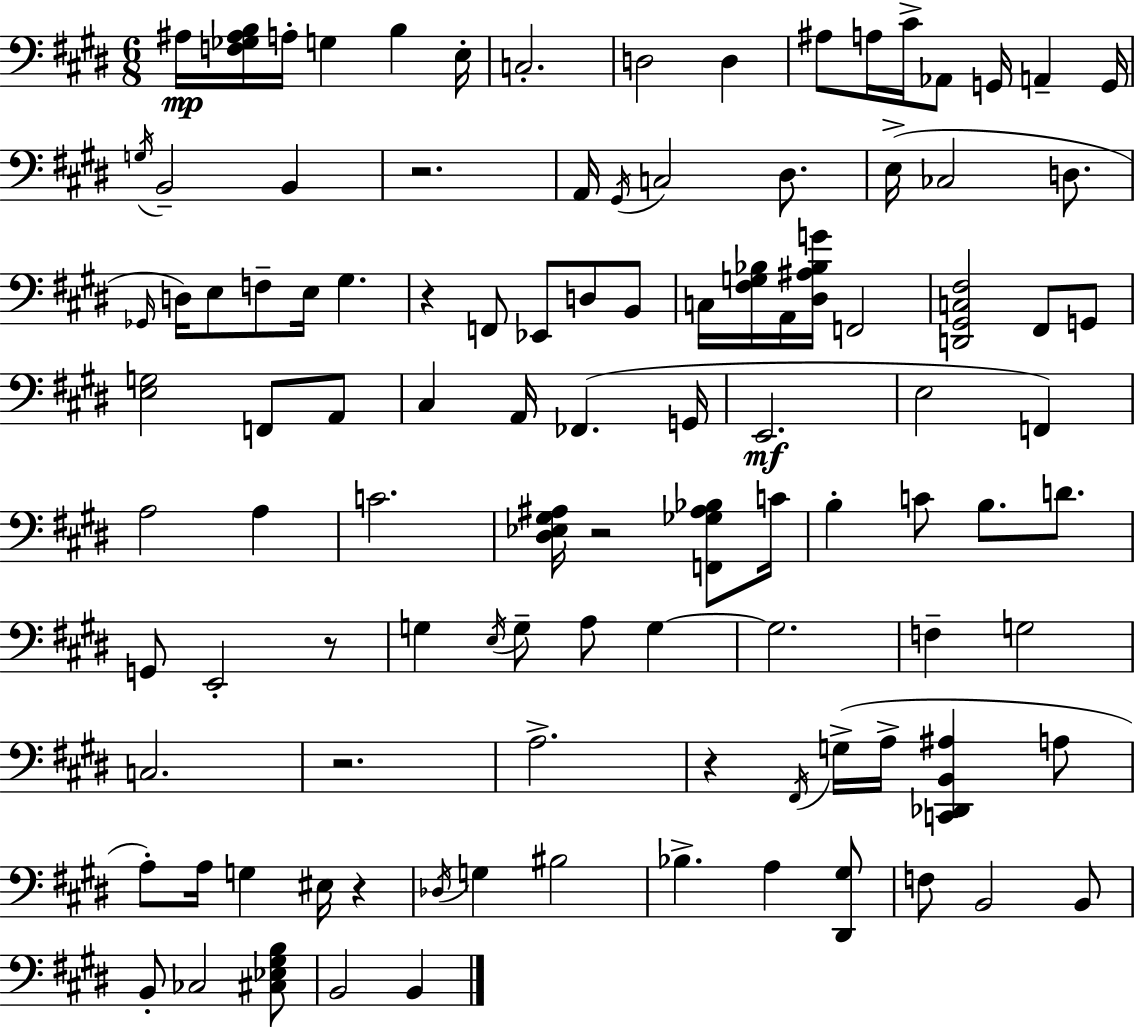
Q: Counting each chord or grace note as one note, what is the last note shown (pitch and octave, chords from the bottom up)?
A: B2